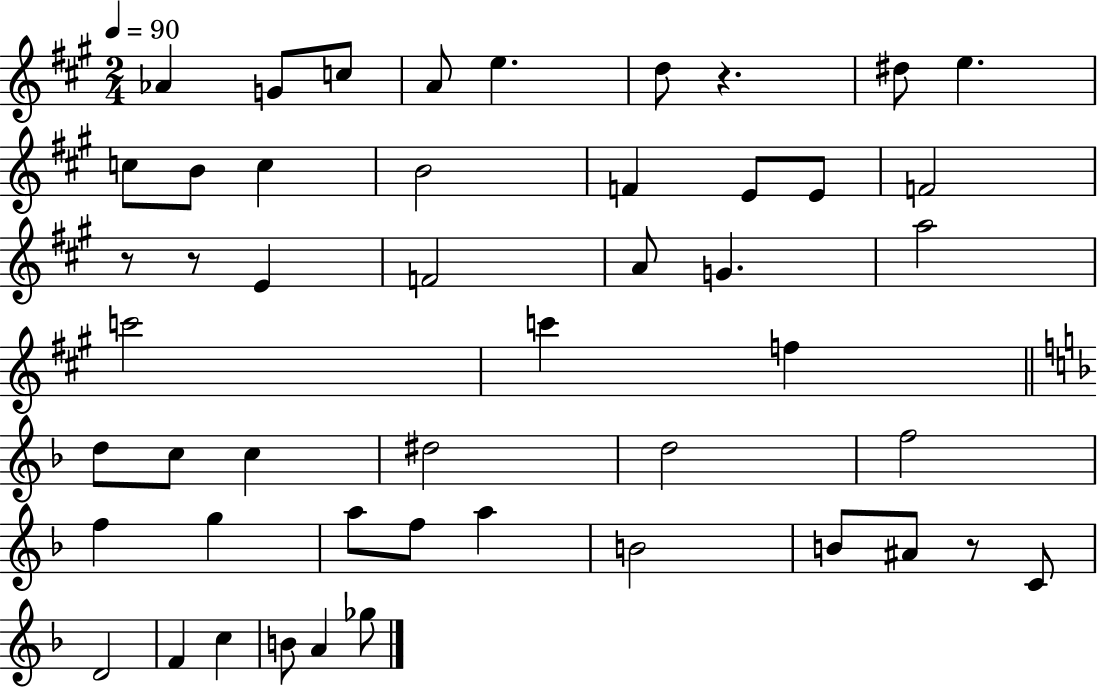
{
  \clef treble
  \numericTimeSignature
  \time 2/4
  \key a \major
  \tempo 4 = 90
  aes'4 g'8 c''8 | a'8 e''4. | d''8 r4. | dis''8 e''4. | \break c''8 b'8 c''4 | b'2 | f'4 e'8 e'8 | f'2 | \break r8 r8 e'4 | f'2 | a'8 g'4. | a''2 | \break c'''2 | c'''4 f''4 | \bar "||" \break \key f \major d''8 c''8 c''4 | dis''2 | d''2 | f''2 | \break f''4 g''4 | a''8 f''8 a''4 | b'2 | b'8 ais'8 r8 c'8 | \break d'2 | f'4 c''4 | b'8 a'4 ges''8 | \bar "|."
}